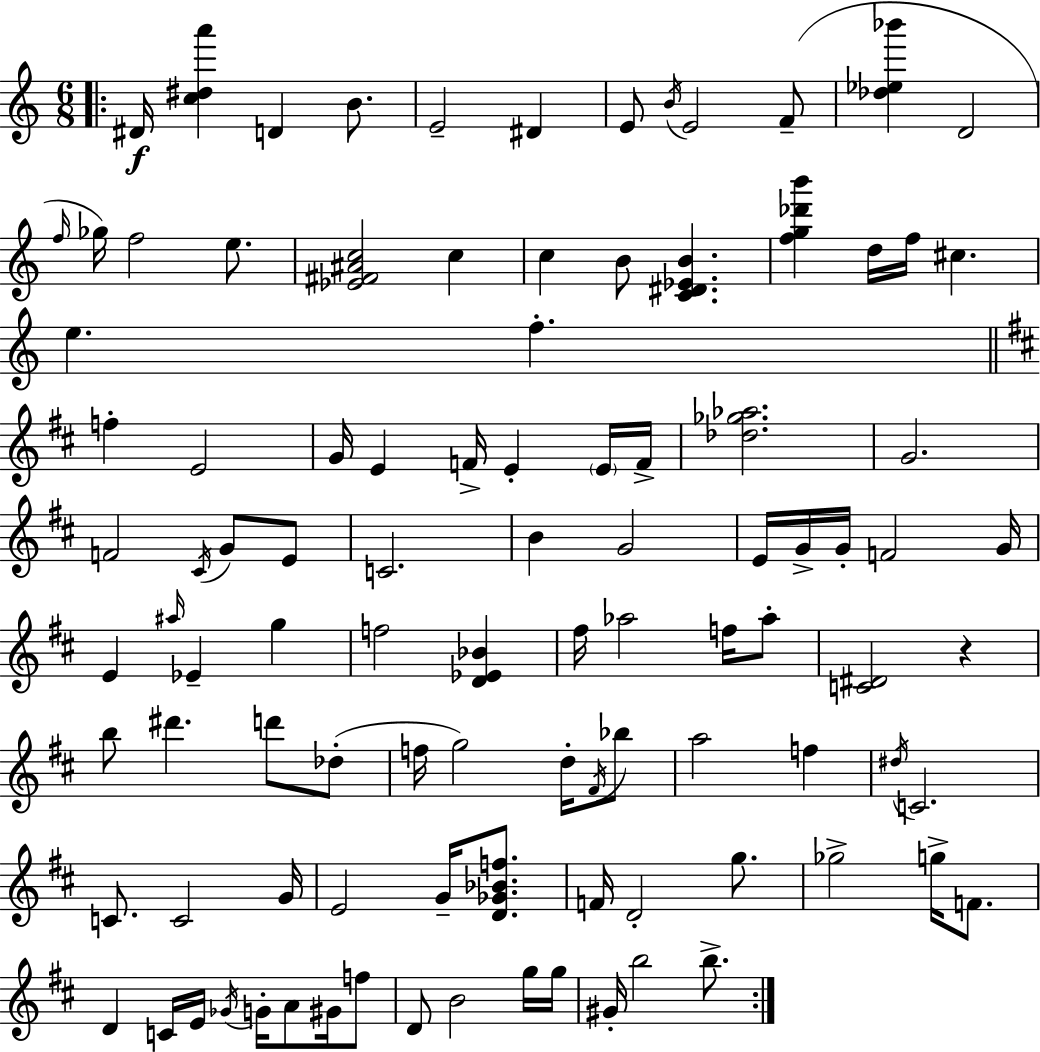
D#4/s [C5,D#5,A6]/q D4/q B4/e. E4/h D#4/q E4/e {B4/s} E4/h F4/e [Db5,Eb5,Bb6]/q D4/h {F5/s} Gb5/s F5/h E5/e. [Eb4,F#4,A#4,C5]/h C5/q C5/q B4/e [C4,D#4,Eb4,B4]/q. [F5,G5,Db6,B6]/q D5/s F5/s C#5/q. E5/q. F5/q. F5/q E4/h G4/s E4/q F4/s E4/q E4/s F4/s [Db5,Gb5,Ab5]/h. G4/h. F4/h {C#4/s} G4/e E4/e C4/h. B4/q G4/h E4/s G4/s G4/s F4/h G4/s E4/q {A#5/s} Eb4/q G5/q F5/h [D4,Eb4,Bb4]/q F#5/s Ab5/h F5/s Ab5/e [C4,D#4]/h R/q B5/e D#6/q. D6/e Db5/e F5/s G5/h D5/s {F#4/s} Bb5/e A5/h F5/q {D#5/s} C4/h. C4/e. C4/h G4/s E4/h G4/s [D4,Gb4,Bb4,F5]/e. F4/s D4/h G5/e. Gb5/h G5/s F4/e. D4/q C4/s E4/s {Gb4/s} G4/s A4/e G#4/s F5/e D4/e B4/h G5/s G5/s G#4/s B5/h B5/e.